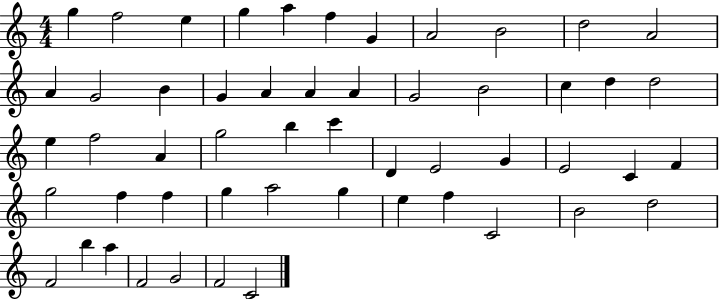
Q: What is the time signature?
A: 4/4